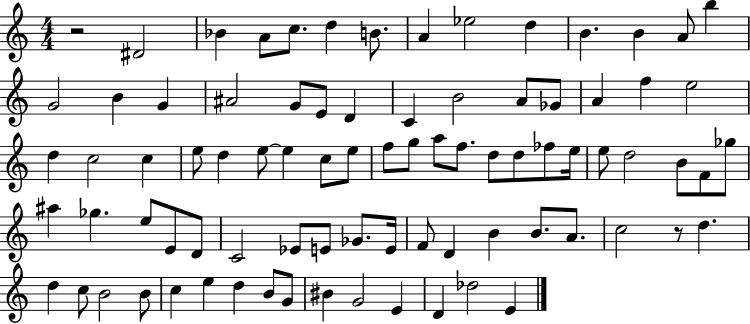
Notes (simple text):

R/h D#4/h Bb4/q A4/e C5/e. D5/q B4/e. A4/q Eb5/h D5/q B4/q. B4/q A4/e B5/q G4/h B4/q G4/q A#4/h G4/e E4/e D4/q C4/q B4/h A4/e Gb4/e A4/q F5/q E5/h D5/q C5/h C5/q E5/e D5/q E5/e E5/q C5/e E5/e F5/e G5/e A5/e F5/e. D5/e D5/e Fb5/e E5/s E5/e D5/h B4/e F4/e Gb5/e A#5/q Gb5/q. E5/e E4/e D4/e C4/h Eb4/e E4/e Gb4/e. E4/s F4/e D4/q B4/q B4/e. A4/e. C5/h R/e D5/q. D5/q C5/e B4/h B4/e C5/q E5/q D5/q B4/e G4/e B#4/q G4/h E4/q D4/q Db5/h E4/q